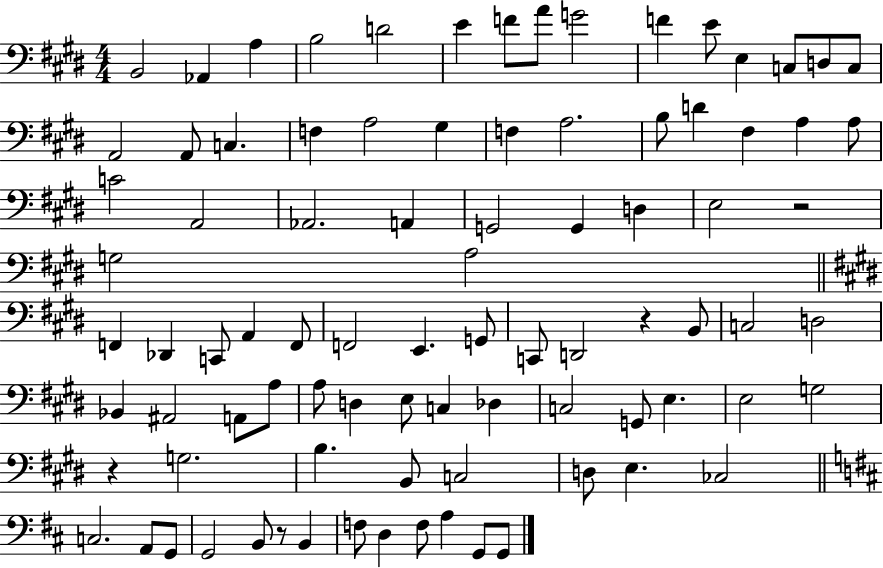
X:1
T:
M:4/4
L:1/8
K:E clef=bass
B,,4 _A,,2 =A,2 | B,4 =D4 | E2 =F A =G4 | =F2 E E,2 =C, =D, =C, |
A,,4 A,, =C,3 | =F,2 A,4 G,2 | =F,2 A,6 | B, =D2 F,2 A,2 A, |
=C4 A,,4 | _A,,6 =A,,2 | =G,,4 =G,,2 =D,2 | E,4 z4 |
=G,4 A,4 ||
K:E clef=bass
=F,,2 _D,,2 =C,, A,,2 =F,, | =F,,4 E,,3 =G,, | =C,, =D,,4 z2 B,, | =C,4 =D,4 |
_B,,2 ^A,,4 =A,, =A, | A, =D,2 E, =C,2 _D,2 | =C,4 =G,, E,3 | E,4 =G,4 |
z2 =G,6 | B,3 B,, =C,4 | =D, E,3 _C,4 ||
K:Bm clef=bass
=C,6 A,, G,, | G,,4 B,, z B,,2 | =F, D,2 =F, A,2 G,, G,, |]